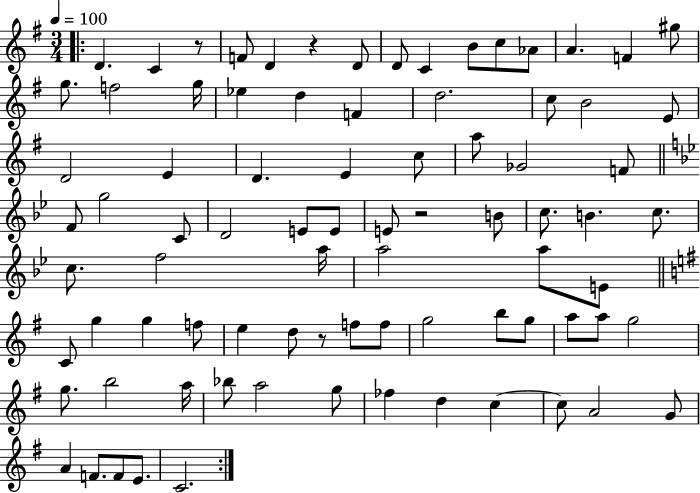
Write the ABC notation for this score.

X:1
T:
M:3/4
L:1/8
Q:1/4=100
K:G
|: D3 C2 z | =F D2 z2 D | D C2 B c _A | A3 =F2 ^g |
g3/2 =f4 g/2 | _e2 d2 =F2 | d6 | c B4 E |
D4 E2 | D3 E2 c | a _G4 =F ||
K:Bb
F g4 C | D4 =E =E | =E z4 =B | c3/2 =B3 c3/2 |
c3/2 f4 a/2 | a4 a =E ||
K:Em
C g2 g2 =f | e2 d z =f =f | g4 b g | a a g4 |
g3/2 b4 a/2 | _b a4 g | _f2 d2 c2- | c A4 G |
A2 =F3/2 =F E3/2 | C6 :|